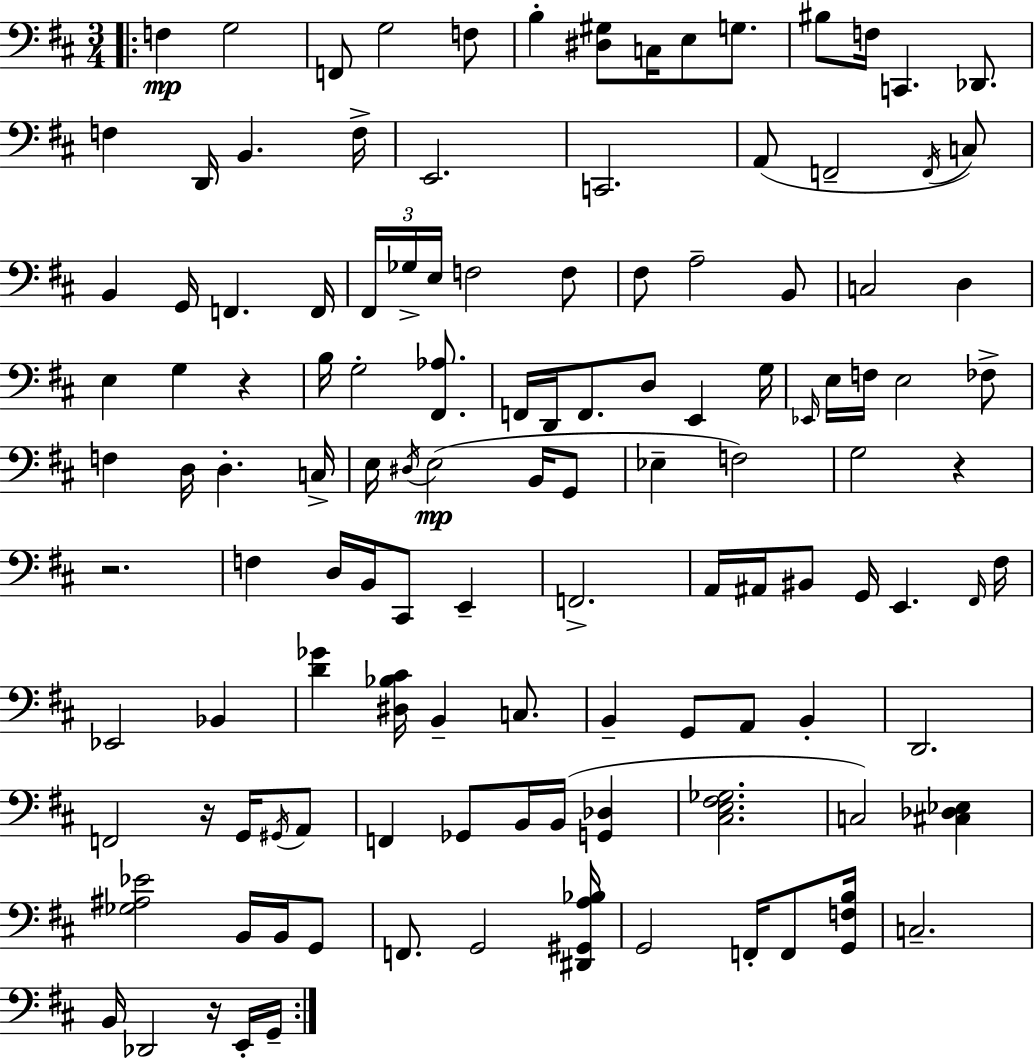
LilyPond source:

{
  \clef bass
  \numericTimeSignature
  \time 3/4
  \key d \major
  \repeat volta 2 { \bar ".|:" f4\mp g2 | f,8 g2 f8 | b4-. <dis gis>8 c16 e8 g8. | bis8 f16 c,4. des,8. | \break f4 d,16 b,4. f16-> | e,2. | c,2. | a,8( f,2-- \acciaccatura { f,16 } c8) | \break b,4 g,16 f,4. f,16 | \tuplet 3/2 { fis,16 ges16-> e16 } f2 f8 | fis8 a2-- b,8 | c2 d4 | \break e4 g4 r4 | b16 g2-. <fis, aes>8. | f,16 d,16 f,8. d8 e,4 g16 | \grace { ees,16 } e16 f16 e2 fes8-> | \break f4 d16 d4.-. c16-> | e16 \acciaccatura { dis16 } e2(\mp b,16 g,8 | ees4-- f2) | g2 r4 | \break r2. | f4 d16 b,16 cis,8 e,4-- | f,2.-> | a,16 ais,16 bis,8 g,16 e,4. \grace { fis,16 } fis16 | \break ees,2 bes,4 | <d' ges'>4 <dis bes cis'>16 b,4-- c8. | b,4-- g,8 a,8 b,4-. | d,2. | \break f,2 r16 g,16 \acciaccatura { gis,16 } a,8 | f,4 ges,8 b,16 b,16( <g, des>4 | <cis e fis ges>2. | c2) <cis des ees>4 | \break <ges ais ees'>2 b,16 b,16 g,8 | f,8. g,2 <dis, gis, a bes>16 | g,2 f,16-. f,8 <g, f b>16 | c2.-- | \break b,16 des,2 r16 e,16-. g,16-- | }
}